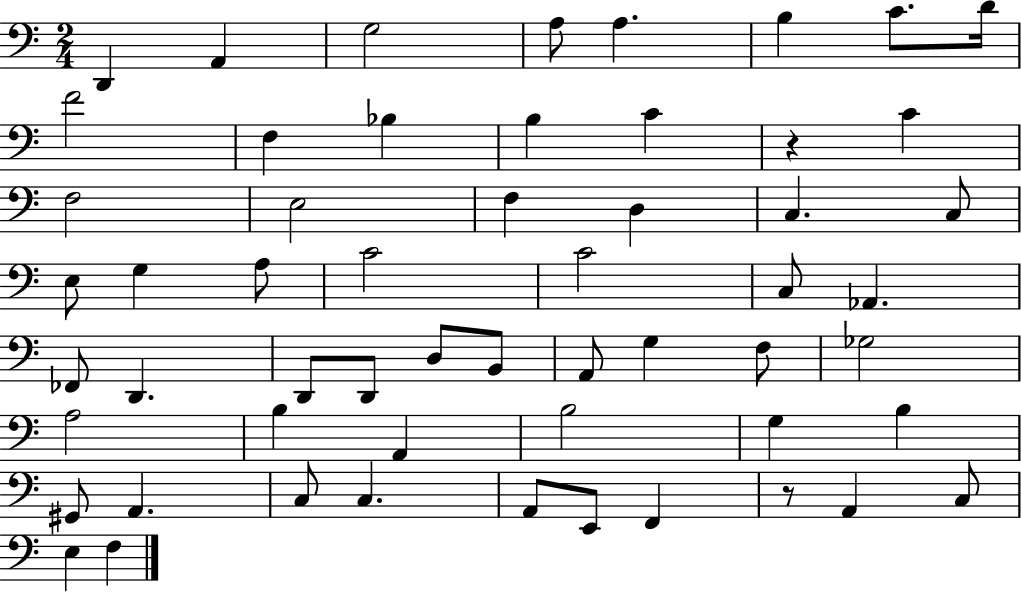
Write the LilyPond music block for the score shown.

{
  \clef bass
  \numericTimeSignature
  \time 2/4
  \key c \major
  d,4 a,4 | g2 | a8 a4. | b4 c'8. d'16 | \break f'2 | f4 bes4 | b4 c'4 | r4 c'4 | \break f2 | e2 | f4 d4 | c4. c8 | \break e8 g4 a8 | c'2 | c'2 | c8 aes,4. | \break fes,8 d,4. | d,8 d,8 d8 b,8 | a,8 g4 f8 | ges2 | \break a2 | b4 a,4 | b2 | g4 b4 | \break gis,8 a,4. | c8 c4. | a,8 e,8 f,4 | r8 a,4 c8 | \break e4 f4 | \bar "|."
}